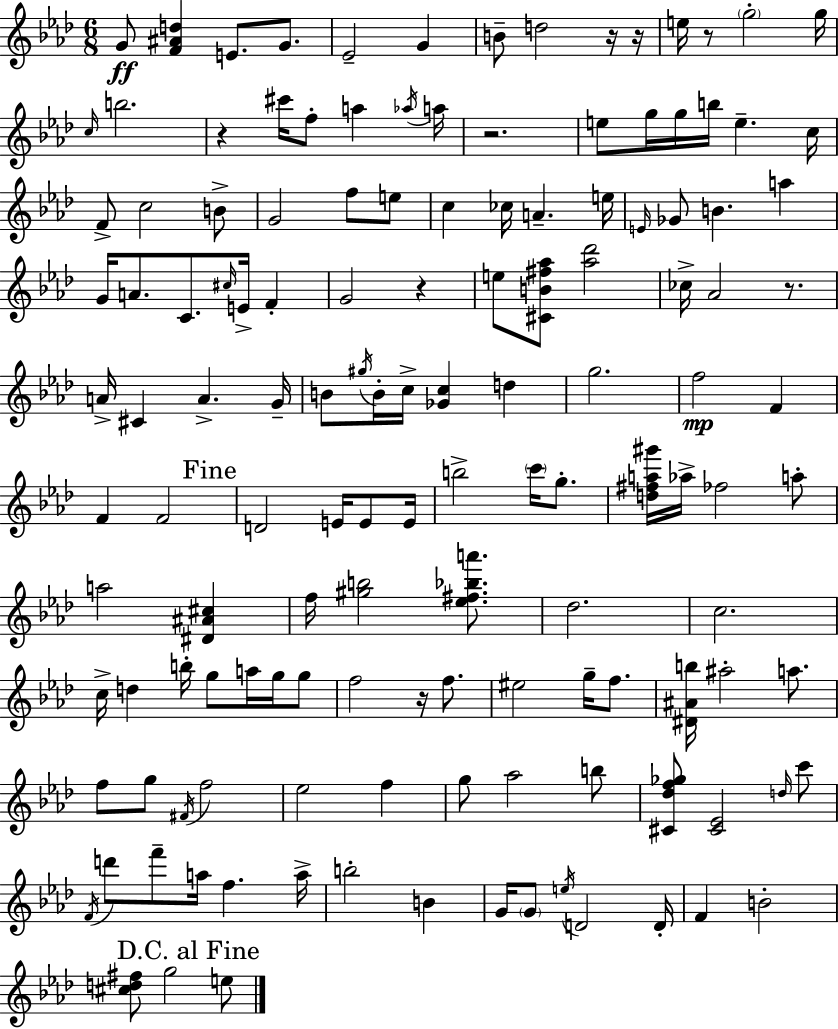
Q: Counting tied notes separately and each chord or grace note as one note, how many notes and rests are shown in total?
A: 137